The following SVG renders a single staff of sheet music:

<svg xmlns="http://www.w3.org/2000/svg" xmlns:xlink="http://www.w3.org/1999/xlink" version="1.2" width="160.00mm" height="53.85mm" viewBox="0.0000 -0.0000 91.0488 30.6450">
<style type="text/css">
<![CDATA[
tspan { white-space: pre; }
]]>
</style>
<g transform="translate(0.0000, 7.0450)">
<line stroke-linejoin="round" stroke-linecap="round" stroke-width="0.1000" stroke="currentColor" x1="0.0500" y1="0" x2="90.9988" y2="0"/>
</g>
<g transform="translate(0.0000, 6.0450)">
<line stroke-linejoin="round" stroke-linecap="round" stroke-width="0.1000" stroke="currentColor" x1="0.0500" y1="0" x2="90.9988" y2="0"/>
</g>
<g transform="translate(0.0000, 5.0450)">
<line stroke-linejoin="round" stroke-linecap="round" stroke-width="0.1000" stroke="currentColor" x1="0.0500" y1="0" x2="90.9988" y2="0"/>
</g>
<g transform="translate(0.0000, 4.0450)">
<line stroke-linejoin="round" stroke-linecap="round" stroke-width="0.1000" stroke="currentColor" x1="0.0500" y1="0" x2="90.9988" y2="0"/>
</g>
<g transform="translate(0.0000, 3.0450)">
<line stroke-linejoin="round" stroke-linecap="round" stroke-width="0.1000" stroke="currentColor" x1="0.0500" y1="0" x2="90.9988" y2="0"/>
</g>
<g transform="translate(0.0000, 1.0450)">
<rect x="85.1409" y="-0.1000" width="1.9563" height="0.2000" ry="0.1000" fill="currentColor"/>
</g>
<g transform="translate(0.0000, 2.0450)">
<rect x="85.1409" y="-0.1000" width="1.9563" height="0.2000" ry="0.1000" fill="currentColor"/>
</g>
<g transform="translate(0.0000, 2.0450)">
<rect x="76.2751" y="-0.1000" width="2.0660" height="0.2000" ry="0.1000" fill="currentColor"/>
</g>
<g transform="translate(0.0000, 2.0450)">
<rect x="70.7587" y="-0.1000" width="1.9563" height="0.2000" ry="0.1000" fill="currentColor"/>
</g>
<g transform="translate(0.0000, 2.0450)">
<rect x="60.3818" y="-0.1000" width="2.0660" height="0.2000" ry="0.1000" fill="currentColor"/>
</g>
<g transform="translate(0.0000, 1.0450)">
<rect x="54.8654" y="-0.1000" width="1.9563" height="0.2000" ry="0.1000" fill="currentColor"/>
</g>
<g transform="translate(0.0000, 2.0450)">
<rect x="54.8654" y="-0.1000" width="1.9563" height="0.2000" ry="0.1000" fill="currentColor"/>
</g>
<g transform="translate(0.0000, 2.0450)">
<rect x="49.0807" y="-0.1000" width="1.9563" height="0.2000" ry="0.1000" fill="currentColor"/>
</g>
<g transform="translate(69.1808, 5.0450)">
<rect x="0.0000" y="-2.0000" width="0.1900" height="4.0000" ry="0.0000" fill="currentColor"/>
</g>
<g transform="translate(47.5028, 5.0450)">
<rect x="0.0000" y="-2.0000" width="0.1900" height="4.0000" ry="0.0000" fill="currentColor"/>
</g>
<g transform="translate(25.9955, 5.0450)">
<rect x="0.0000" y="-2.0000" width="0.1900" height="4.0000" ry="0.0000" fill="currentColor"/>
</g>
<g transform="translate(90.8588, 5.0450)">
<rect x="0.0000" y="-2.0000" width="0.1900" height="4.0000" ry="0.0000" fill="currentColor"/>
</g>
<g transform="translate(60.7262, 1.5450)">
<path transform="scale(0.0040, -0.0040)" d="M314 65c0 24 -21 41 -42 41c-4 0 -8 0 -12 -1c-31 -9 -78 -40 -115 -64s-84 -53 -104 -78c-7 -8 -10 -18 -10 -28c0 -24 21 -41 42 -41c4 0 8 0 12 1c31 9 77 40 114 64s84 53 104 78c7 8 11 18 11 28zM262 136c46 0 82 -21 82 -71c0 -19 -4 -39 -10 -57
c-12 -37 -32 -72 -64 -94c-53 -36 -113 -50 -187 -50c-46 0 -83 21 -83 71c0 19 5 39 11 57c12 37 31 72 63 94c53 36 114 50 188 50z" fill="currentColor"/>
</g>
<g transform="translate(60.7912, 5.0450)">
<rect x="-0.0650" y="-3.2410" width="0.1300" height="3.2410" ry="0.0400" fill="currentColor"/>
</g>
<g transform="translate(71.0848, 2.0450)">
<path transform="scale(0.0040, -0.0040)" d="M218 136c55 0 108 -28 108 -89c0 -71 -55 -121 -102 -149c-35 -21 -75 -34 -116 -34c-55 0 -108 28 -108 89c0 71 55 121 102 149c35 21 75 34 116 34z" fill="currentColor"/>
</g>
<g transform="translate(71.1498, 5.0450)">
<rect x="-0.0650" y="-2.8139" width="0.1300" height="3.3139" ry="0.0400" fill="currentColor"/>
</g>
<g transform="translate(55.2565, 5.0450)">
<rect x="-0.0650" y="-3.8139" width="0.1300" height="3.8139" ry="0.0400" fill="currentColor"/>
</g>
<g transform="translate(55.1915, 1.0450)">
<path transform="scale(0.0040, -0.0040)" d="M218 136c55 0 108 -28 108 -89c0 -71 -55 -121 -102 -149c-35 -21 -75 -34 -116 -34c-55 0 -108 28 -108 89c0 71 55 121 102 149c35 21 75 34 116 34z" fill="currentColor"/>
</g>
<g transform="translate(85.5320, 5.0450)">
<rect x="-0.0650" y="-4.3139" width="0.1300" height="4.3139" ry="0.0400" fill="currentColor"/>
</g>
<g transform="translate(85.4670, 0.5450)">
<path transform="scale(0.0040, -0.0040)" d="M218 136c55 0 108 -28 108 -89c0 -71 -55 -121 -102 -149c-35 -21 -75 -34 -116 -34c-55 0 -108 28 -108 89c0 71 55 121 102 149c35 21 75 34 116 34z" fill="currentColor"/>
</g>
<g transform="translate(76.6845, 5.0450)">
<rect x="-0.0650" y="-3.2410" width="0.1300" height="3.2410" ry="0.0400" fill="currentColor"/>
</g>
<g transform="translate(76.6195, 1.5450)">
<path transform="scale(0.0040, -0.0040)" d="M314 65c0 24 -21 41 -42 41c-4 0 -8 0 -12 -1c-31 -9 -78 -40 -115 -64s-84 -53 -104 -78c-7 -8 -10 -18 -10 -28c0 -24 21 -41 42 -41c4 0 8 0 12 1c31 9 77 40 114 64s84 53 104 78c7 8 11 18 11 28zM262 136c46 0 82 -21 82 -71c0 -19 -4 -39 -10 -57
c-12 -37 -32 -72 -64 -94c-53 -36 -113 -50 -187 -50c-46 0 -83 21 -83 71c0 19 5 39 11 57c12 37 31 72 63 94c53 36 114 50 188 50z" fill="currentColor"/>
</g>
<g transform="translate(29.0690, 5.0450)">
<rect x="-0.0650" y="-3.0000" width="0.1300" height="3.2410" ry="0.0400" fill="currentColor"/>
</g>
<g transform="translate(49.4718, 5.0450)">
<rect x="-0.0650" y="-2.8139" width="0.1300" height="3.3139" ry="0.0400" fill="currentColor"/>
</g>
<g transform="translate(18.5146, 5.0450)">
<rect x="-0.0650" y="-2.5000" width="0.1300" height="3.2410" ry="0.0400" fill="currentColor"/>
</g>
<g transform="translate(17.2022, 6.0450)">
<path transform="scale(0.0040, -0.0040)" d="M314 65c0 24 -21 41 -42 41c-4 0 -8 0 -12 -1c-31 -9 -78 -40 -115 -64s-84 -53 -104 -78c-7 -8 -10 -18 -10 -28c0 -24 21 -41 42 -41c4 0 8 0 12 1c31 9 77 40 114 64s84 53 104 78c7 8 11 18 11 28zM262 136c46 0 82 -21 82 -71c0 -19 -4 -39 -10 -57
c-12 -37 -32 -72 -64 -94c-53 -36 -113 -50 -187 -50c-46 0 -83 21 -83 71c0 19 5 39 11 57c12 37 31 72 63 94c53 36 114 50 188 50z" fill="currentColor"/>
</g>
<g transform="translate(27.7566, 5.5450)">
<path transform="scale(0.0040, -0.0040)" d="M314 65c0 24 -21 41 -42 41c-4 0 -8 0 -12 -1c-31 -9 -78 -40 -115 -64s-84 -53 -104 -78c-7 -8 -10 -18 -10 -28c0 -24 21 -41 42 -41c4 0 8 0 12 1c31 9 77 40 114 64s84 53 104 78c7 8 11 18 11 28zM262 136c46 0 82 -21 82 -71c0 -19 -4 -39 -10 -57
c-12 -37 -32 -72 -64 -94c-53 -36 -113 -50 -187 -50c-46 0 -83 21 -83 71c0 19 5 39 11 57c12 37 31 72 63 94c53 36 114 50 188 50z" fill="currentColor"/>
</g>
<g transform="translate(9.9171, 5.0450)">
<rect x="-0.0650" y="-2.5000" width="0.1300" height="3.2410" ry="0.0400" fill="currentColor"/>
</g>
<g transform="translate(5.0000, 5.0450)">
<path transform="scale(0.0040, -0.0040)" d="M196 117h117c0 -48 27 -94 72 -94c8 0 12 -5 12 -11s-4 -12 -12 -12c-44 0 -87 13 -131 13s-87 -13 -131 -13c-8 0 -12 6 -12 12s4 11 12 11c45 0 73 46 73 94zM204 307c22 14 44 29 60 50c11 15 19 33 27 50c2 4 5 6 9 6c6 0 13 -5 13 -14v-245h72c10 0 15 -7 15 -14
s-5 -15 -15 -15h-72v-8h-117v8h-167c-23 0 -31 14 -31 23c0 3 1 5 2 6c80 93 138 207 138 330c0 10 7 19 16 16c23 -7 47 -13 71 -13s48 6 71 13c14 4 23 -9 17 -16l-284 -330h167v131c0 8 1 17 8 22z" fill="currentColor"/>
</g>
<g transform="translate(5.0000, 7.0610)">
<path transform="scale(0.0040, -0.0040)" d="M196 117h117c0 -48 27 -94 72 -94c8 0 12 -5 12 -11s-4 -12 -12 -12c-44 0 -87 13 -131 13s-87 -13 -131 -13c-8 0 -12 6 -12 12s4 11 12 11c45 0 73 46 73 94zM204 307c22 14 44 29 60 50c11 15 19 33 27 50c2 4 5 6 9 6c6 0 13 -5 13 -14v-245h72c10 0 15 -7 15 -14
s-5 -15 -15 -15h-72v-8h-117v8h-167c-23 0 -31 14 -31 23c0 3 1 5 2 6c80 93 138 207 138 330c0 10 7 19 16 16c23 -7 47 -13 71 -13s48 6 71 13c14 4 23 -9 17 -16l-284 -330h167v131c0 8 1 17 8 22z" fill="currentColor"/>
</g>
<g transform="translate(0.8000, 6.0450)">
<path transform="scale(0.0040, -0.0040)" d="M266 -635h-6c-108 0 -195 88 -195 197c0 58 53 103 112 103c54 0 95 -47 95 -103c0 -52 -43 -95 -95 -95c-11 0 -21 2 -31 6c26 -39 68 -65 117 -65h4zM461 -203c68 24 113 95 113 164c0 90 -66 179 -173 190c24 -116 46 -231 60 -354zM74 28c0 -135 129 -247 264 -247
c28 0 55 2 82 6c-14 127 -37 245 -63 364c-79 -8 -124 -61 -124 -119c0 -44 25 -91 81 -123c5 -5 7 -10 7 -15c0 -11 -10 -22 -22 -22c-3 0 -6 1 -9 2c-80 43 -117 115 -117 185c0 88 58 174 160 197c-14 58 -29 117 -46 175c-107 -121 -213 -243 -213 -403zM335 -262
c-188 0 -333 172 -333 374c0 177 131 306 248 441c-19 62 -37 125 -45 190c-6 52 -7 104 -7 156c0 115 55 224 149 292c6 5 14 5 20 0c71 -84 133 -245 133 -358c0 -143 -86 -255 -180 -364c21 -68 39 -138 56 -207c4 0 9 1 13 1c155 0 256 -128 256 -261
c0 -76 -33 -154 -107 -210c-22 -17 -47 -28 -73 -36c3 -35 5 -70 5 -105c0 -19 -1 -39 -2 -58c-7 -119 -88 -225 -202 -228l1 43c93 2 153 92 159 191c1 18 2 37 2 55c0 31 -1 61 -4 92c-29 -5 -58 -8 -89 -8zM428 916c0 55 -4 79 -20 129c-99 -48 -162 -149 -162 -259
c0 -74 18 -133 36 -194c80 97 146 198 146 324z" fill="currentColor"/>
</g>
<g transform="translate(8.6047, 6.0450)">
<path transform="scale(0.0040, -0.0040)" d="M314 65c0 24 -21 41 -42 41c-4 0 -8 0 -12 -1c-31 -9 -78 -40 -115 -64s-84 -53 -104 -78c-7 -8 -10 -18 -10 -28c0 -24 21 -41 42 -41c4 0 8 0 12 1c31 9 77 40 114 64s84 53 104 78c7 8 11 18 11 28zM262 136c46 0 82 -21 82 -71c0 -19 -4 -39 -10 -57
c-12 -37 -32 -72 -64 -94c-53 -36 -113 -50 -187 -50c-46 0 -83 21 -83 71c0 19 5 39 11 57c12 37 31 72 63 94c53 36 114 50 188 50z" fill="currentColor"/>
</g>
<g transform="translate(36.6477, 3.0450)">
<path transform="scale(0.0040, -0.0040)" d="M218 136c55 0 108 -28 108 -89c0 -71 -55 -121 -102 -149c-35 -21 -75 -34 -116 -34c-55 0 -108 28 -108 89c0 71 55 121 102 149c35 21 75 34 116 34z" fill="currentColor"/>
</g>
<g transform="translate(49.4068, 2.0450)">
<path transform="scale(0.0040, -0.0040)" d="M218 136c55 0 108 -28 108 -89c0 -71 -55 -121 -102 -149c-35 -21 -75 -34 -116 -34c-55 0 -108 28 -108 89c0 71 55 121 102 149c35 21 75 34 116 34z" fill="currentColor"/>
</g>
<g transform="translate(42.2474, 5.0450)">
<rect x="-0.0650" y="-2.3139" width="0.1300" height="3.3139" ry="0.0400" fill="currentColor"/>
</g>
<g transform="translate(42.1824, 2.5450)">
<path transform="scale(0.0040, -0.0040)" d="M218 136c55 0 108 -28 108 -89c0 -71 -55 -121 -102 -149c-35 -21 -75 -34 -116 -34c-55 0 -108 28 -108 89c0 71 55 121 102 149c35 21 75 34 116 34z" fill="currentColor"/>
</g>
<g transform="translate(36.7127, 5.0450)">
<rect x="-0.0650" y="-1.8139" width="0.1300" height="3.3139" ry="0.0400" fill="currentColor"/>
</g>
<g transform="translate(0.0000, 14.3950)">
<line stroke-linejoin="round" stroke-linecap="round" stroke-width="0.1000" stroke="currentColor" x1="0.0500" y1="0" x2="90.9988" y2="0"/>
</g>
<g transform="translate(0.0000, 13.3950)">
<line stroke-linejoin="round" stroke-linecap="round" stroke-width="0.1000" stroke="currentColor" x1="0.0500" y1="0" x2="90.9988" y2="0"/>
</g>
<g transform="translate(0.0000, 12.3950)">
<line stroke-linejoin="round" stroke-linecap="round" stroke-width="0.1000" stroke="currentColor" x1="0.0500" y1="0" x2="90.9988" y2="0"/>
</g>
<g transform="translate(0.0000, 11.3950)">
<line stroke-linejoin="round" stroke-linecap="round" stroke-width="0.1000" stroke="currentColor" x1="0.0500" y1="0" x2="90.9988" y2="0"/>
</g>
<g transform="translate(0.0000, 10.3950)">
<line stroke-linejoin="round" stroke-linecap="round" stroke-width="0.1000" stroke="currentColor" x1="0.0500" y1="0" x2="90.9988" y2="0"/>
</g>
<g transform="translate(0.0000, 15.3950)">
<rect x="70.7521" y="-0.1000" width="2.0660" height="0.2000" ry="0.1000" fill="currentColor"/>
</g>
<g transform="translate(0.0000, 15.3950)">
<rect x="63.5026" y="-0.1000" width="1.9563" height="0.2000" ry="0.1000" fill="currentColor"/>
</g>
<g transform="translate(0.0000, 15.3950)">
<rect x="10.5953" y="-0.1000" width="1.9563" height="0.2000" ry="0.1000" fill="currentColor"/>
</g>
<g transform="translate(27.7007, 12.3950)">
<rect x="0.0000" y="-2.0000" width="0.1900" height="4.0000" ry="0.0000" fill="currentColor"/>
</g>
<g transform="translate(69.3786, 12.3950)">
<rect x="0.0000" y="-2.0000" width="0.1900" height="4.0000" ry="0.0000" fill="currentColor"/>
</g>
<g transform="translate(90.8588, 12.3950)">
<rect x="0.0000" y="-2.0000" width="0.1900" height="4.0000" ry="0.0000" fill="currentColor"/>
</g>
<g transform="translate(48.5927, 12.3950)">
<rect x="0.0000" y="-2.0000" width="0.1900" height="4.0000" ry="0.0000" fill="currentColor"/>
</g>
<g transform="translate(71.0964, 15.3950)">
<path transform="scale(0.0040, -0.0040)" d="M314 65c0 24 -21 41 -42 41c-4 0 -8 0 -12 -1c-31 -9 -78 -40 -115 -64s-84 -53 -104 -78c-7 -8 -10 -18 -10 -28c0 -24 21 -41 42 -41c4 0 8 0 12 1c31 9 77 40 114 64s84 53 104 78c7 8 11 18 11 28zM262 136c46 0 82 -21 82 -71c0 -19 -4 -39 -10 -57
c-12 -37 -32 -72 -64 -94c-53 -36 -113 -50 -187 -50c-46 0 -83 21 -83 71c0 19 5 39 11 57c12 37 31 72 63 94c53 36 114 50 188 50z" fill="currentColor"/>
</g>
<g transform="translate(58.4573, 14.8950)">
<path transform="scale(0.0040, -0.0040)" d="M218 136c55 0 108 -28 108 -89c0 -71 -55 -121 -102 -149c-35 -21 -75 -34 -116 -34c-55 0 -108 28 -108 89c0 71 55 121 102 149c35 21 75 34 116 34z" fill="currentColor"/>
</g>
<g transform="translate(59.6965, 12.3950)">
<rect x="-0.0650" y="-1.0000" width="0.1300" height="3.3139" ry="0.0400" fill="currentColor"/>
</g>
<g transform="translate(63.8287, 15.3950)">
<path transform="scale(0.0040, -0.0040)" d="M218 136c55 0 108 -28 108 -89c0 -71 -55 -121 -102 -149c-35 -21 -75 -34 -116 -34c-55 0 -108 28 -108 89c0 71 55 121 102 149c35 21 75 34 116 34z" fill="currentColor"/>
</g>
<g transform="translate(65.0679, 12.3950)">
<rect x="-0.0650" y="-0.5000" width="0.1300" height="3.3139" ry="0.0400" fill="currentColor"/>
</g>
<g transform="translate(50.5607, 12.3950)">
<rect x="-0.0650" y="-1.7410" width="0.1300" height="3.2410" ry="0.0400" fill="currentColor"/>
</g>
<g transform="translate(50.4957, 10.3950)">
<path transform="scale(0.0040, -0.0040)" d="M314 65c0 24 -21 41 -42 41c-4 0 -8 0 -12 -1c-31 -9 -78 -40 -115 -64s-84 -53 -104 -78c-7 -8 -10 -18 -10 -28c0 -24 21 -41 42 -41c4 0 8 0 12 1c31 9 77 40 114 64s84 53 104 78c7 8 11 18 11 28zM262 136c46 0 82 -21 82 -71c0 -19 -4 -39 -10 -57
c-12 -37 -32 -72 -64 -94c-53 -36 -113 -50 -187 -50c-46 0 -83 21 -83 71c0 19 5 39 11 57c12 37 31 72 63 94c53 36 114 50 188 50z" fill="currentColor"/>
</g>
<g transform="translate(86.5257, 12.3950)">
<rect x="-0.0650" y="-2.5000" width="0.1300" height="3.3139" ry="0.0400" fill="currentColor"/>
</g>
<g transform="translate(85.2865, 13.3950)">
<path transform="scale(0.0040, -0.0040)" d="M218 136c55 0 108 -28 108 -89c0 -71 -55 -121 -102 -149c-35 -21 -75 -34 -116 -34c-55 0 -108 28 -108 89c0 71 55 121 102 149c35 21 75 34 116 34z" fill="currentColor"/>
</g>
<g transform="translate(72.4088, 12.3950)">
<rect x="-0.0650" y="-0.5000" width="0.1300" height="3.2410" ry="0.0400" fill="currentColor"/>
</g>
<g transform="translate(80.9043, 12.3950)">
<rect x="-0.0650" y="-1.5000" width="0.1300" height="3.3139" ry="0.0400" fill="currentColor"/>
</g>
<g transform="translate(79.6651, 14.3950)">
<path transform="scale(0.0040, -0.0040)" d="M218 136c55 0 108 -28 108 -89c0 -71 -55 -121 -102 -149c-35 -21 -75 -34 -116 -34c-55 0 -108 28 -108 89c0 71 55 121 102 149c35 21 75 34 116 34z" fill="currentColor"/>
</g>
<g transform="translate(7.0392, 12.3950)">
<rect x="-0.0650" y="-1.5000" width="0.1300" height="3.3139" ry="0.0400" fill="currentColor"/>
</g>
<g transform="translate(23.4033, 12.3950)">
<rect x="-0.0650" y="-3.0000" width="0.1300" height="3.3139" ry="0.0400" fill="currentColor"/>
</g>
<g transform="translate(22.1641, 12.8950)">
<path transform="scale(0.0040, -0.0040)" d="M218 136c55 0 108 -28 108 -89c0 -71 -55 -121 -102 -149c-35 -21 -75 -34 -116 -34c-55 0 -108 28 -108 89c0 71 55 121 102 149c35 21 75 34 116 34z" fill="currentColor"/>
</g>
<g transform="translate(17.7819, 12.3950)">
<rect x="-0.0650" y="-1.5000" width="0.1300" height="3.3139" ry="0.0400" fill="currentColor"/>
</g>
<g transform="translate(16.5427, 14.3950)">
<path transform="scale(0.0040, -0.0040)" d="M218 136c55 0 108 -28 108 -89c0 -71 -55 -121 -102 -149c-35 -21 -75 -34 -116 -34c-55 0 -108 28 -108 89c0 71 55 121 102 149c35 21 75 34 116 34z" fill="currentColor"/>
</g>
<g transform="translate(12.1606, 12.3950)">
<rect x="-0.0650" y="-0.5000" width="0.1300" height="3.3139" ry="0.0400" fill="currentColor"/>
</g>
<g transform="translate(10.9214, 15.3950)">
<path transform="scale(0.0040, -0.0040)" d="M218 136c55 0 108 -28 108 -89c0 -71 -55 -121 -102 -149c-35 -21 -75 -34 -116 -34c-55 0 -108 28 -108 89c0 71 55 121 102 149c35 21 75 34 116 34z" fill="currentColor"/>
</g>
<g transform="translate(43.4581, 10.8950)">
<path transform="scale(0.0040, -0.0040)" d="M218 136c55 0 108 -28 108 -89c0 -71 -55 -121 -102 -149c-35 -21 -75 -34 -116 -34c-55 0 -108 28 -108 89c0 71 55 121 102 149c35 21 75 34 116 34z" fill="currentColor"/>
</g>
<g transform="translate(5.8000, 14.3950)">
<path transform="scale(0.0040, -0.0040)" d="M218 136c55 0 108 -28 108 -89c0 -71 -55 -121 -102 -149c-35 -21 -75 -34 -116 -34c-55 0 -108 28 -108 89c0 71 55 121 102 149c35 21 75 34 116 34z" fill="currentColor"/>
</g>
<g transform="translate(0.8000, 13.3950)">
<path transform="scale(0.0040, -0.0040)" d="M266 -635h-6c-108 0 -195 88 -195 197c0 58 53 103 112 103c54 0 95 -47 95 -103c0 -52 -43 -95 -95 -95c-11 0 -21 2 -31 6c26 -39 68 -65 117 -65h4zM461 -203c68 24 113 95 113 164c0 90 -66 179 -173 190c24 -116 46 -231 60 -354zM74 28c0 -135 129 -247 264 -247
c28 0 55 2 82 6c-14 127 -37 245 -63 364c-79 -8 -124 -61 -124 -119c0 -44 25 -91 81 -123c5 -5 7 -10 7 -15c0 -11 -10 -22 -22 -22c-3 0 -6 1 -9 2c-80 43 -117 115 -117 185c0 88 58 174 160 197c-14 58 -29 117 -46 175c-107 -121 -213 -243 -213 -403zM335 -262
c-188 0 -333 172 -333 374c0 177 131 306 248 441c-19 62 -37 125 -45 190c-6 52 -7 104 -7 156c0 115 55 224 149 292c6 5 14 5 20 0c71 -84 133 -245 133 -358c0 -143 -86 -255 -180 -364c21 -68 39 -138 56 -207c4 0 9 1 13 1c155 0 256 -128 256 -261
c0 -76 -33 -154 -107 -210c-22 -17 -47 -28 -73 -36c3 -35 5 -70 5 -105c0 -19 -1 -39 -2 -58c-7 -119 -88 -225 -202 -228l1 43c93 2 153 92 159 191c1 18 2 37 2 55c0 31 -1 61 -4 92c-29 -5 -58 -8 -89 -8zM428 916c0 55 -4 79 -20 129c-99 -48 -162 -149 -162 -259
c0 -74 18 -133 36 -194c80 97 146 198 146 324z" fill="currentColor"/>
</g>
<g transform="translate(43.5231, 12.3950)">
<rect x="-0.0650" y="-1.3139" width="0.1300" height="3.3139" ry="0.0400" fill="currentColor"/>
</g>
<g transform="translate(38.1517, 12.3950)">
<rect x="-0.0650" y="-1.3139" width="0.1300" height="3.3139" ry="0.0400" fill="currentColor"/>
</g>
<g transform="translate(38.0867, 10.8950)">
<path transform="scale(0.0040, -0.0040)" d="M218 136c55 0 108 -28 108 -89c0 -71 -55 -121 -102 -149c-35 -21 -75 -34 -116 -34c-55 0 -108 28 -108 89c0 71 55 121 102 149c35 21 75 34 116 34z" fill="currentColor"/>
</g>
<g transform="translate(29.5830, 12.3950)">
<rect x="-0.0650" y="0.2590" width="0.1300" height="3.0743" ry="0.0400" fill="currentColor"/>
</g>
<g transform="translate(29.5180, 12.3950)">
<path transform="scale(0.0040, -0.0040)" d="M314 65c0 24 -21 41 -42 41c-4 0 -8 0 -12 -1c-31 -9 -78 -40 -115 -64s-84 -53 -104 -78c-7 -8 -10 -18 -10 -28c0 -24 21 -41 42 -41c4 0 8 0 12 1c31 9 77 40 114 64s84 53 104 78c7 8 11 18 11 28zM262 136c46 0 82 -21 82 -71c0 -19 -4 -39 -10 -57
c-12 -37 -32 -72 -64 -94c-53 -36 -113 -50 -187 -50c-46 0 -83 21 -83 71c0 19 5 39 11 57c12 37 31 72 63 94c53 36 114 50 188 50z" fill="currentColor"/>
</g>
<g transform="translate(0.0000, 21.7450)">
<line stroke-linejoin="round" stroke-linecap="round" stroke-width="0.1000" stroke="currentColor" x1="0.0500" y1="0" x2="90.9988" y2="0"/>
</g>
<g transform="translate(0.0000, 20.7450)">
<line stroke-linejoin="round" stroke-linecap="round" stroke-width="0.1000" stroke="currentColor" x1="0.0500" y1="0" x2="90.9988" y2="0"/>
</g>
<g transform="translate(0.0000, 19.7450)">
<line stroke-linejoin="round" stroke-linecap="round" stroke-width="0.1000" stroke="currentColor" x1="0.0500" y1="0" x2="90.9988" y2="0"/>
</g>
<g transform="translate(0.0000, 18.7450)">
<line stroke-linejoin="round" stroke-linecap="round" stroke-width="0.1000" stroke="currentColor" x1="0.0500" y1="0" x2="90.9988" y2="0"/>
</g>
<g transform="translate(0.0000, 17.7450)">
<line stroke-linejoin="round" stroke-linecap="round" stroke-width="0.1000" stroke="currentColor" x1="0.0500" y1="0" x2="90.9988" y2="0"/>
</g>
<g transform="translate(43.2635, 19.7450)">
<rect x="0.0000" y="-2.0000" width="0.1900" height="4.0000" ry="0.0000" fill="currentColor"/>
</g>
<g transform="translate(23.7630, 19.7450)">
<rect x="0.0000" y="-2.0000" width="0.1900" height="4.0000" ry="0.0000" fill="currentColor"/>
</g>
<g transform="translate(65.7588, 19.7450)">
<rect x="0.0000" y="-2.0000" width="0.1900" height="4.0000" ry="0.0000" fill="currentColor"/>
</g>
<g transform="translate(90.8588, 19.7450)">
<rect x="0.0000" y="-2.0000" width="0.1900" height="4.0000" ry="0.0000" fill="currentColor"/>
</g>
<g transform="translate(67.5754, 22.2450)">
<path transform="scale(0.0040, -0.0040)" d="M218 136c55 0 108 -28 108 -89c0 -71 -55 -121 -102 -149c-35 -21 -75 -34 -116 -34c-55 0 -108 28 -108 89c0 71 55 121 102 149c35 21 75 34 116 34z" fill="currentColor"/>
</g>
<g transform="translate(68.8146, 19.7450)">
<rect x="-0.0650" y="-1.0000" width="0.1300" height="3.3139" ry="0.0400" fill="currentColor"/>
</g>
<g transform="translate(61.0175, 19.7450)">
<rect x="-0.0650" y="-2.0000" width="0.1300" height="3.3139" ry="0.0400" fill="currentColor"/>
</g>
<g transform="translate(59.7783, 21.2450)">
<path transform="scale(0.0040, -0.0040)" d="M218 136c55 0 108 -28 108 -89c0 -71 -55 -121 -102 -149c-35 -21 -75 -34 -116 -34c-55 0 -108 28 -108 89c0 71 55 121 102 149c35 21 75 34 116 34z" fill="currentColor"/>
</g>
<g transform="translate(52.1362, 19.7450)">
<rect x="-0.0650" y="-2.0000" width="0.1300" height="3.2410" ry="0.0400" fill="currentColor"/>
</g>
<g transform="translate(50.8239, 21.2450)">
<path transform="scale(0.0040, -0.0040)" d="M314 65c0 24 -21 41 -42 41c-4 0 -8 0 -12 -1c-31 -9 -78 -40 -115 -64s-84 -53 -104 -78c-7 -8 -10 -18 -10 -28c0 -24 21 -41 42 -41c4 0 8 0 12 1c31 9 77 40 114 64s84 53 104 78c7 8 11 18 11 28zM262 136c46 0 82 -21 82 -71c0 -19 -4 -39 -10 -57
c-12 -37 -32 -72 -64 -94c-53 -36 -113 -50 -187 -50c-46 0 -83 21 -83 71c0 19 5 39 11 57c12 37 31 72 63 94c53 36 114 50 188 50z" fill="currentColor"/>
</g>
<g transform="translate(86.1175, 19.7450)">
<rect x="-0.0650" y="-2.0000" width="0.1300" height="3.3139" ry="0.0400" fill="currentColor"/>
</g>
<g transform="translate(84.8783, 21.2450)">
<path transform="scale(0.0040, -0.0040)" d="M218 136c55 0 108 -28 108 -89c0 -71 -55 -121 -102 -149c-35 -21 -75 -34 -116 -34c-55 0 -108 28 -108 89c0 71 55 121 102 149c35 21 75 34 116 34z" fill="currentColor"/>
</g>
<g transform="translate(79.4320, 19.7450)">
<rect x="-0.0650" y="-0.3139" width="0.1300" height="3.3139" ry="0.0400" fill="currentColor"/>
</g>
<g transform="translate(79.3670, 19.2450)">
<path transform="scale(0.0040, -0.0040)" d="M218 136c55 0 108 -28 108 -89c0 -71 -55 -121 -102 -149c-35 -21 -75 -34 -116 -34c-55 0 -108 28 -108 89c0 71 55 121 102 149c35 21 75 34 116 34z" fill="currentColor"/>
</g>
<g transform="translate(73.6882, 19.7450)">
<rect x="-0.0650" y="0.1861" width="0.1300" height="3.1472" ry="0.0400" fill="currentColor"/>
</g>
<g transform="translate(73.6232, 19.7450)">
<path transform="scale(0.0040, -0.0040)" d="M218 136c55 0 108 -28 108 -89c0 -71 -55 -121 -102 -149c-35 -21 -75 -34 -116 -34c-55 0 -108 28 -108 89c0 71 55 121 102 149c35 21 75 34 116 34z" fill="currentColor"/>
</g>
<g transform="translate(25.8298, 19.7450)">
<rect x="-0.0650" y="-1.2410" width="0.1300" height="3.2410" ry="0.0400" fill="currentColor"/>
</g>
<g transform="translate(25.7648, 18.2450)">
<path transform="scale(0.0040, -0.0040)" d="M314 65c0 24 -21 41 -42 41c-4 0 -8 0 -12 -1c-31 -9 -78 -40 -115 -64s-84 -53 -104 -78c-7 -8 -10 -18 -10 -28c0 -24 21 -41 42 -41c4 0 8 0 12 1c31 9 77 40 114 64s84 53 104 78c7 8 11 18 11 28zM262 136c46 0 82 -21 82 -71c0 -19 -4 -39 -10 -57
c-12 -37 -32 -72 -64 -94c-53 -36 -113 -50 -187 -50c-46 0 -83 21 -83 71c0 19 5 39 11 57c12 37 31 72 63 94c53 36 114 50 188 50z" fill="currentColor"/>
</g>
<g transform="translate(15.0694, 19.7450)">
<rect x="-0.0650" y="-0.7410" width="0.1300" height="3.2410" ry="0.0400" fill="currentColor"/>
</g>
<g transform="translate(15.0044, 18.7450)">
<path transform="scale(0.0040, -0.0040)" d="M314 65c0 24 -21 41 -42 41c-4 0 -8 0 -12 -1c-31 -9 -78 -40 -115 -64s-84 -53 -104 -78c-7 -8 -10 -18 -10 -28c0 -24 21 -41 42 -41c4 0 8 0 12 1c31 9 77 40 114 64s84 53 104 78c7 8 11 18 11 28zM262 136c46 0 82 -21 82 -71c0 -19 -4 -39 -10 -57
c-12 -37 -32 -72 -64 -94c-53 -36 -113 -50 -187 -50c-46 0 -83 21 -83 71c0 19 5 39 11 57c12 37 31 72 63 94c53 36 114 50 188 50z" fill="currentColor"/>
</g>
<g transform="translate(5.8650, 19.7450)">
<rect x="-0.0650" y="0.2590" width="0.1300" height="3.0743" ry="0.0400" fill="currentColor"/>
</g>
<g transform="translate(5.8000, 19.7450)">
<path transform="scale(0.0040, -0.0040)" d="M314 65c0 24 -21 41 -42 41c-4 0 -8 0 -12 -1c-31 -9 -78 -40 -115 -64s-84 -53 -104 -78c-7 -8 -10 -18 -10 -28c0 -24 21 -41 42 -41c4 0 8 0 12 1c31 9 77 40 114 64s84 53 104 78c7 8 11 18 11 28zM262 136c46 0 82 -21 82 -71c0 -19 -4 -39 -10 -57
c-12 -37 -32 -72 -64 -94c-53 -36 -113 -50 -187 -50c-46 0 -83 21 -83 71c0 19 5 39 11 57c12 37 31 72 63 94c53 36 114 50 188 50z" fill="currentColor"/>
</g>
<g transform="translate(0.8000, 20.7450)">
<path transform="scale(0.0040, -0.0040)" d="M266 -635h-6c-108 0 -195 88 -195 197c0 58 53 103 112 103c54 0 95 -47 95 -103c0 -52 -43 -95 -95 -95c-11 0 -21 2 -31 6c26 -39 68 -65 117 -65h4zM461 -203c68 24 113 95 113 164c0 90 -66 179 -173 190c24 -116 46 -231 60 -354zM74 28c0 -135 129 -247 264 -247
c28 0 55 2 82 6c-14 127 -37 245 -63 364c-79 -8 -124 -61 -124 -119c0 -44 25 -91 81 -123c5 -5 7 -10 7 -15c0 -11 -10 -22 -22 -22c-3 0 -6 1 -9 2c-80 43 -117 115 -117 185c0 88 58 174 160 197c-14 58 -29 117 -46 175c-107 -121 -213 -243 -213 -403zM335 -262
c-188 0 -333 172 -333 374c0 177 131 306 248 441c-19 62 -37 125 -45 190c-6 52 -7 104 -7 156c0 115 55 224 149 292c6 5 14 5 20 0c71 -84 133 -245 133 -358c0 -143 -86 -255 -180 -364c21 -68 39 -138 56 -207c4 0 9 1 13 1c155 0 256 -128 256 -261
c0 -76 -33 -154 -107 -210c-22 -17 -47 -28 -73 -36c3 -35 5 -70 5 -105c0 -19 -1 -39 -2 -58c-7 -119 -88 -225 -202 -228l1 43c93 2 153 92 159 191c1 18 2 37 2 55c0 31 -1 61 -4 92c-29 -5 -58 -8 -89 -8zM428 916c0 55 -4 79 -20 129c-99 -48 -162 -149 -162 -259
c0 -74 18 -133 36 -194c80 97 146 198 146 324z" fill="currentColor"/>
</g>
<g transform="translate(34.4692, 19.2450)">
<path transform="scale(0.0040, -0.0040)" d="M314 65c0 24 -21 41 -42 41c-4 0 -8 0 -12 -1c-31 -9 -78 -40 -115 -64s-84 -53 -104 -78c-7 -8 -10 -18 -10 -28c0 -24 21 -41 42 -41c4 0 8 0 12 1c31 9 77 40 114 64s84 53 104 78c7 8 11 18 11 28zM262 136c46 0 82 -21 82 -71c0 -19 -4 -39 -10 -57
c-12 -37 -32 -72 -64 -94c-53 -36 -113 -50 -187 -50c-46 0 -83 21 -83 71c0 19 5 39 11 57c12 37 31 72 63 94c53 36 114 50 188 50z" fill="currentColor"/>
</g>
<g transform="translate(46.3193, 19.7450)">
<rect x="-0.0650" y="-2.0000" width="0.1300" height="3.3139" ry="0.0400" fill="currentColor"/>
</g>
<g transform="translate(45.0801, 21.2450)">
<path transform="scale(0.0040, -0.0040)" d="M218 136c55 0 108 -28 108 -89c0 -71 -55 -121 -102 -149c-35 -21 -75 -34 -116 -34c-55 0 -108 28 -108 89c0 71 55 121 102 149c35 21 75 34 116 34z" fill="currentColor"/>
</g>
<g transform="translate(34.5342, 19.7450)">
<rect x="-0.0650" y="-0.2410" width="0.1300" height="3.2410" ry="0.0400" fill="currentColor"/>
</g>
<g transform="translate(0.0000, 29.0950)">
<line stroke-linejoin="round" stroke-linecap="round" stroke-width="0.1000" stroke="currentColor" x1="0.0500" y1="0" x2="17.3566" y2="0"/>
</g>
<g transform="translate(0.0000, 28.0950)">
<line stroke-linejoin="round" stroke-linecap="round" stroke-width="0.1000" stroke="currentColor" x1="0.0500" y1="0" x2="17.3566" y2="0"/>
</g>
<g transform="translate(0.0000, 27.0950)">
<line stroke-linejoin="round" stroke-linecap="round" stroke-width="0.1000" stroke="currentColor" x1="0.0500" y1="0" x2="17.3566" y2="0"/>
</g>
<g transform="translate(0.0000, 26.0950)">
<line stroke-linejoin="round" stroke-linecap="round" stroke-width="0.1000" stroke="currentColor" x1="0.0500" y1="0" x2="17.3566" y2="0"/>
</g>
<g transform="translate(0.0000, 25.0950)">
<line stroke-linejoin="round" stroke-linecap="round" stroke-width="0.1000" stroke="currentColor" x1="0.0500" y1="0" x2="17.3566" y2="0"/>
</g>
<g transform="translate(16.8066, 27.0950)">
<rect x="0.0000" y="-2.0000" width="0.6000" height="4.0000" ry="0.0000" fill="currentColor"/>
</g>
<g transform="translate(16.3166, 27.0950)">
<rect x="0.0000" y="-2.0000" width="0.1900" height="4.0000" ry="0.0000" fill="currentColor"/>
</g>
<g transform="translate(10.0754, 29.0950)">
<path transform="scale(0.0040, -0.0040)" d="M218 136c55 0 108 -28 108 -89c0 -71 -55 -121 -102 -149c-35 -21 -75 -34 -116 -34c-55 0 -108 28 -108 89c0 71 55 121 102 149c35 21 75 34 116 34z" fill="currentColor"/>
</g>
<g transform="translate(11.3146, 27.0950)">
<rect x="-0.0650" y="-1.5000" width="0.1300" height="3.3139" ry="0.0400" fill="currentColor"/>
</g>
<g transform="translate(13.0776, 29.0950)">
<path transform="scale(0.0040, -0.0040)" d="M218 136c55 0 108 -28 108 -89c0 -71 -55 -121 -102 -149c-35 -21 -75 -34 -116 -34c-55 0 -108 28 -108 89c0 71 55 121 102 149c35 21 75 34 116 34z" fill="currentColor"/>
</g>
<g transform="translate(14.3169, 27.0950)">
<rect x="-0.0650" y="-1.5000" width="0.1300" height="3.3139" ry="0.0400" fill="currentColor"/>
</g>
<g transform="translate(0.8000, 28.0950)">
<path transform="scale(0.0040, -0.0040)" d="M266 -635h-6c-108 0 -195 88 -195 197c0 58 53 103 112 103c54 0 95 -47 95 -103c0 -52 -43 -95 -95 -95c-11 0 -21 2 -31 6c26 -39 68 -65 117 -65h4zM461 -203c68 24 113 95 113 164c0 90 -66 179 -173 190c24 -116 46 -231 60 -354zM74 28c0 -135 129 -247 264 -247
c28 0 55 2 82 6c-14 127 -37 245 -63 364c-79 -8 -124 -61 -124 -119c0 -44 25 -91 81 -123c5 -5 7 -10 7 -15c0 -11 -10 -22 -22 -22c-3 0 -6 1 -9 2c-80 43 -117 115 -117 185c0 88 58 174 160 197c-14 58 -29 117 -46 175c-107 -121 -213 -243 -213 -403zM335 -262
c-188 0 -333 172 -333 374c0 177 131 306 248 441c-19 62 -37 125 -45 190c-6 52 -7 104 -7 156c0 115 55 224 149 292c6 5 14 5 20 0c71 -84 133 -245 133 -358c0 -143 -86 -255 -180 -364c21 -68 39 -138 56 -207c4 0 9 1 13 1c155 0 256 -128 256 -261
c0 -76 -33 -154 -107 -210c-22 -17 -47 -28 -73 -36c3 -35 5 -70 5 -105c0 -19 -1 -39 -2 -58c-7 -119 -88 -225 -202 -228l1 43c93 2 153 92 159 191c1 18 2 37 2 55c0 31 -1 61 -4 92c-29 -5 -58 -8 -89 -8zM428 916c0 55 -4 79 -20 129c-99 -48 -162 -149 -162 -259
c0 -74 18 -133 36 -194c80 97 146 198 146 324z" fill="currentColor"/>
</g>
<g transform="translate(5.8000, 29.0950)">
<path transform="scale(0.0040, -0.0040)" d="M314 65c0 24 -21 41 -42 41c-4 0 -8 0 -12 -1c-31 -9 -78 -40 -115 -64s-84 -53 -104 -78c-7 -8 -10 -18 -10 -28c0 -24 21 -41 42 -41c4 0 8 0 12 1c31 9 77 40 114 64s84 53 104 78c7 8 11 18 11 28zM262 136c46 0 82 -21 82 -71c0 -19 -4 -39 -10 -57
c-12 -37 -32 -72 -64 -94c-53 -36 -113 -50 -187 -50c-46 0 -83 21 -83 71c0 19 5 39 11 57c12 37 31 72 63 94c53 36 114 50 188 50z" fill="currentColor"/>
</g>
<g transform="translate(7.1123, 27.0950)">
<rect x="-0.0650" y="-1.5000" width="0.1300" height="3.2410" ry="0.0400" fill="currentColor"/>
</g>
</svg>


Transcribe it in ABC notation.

X:1
T:
M:4/4
L:1/8
K:C
G4 G4 | A4 f2 g2 | a2 c'2 b4 | a2 b4 d'2 |
E2 C2 E2 A2 | B4 e2 e2 | f4 D2 C2 | C4 E2 G2 |
B4 d4 | e4 c4 | F2 F4 F2 | D2 B2 c2 F2 |
E4 E2 E2 |]